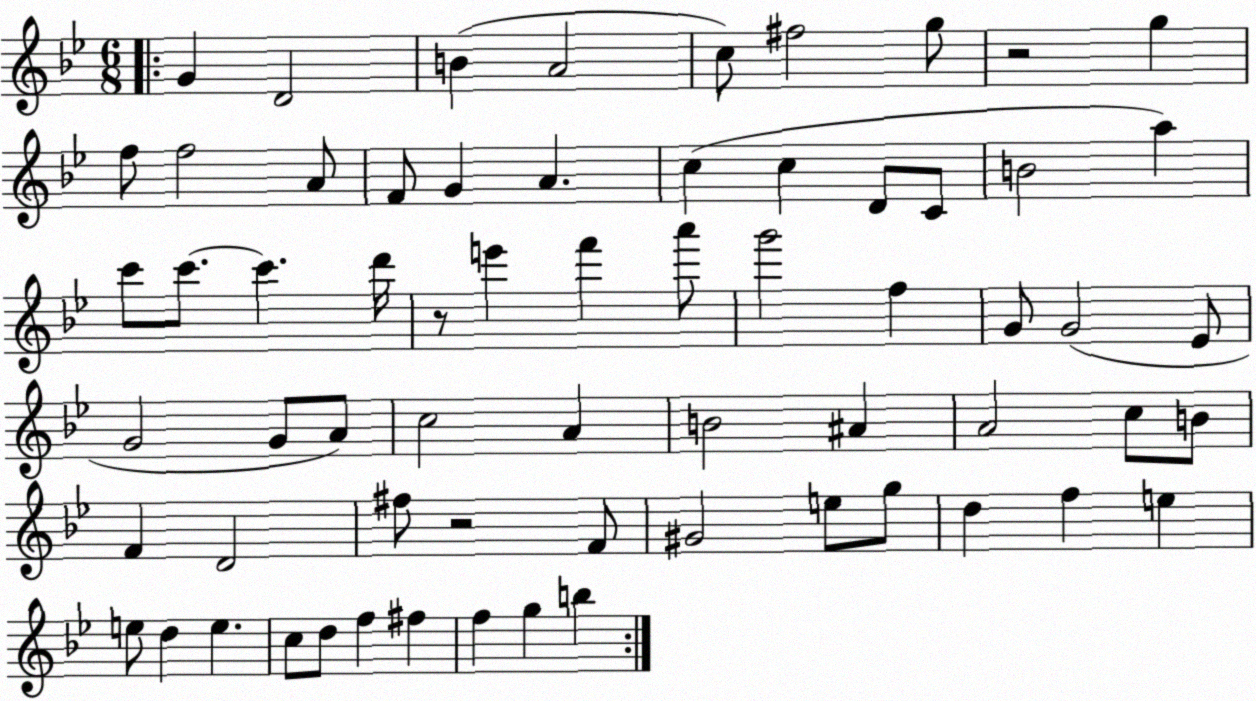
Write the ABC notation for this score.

X:1
T:
M:6/8
L:1/8
K:Bb
|: G2 D4 | (=B2 A4 | c) ^f4 g | z4 g2 |
f f4 A | F G2 A3 | (c2 c2 D C | =B4 a2) |
c' c'3/2- c'3 d'/2 | z =e'2 f'2 a' | g'4 f2 | G (G4 E |
G4 G A) | c4 A2 | =B4 ^A2 | A4 c =B |
F2 D4 | ^f z4 =F | ^G4 =e =g | d2 f2 =e2 |
=e d2 =e3 | c d f2 ^f2 | f2 g2 =b2 :|